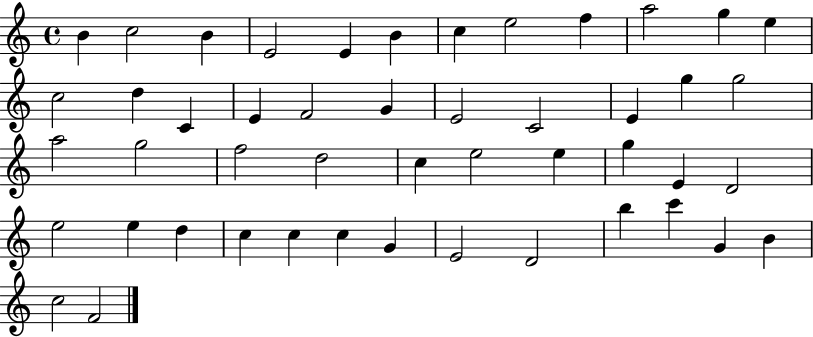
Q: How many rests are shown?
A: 0